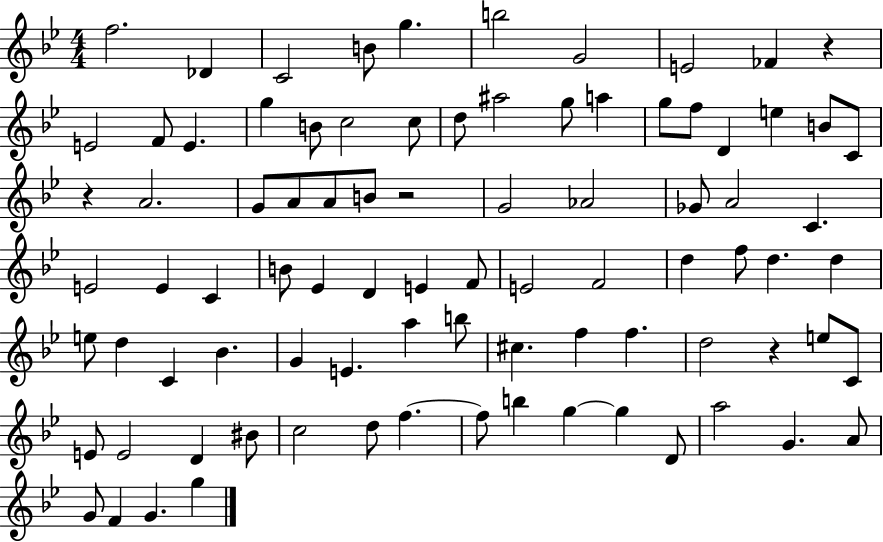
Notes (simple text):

F5/h. Db4/q C4/h B4/e G5/q. B5/h G4/h E4/h Fb4/q R/q E4/h F4/e E4/q. G5/q B4/e C5/h C5/e D5/e A#5/h G5/e A5/q G5/e F5/e D4/q E5/q B4/e C4/e R/q A4/h. G4/e A4/e A4/e B4/e R/h G4/h Ab4/h Gb4/e A4/h C4/q. E4/h E4/q C4/q B4/e Eb4/q D4/q E4/q F4/e E4/h F4/h D5/q F5/e D5/q. D5/q E5/e D5/q C4/q Bb4/q. G4/q E4/q. A5/q B5/e C#5/q. F5/q F5/q. D5/h R/q E5/e C4/e E4/e E4/h D4/q B#4/e C5/h D5/e F5/q. F5/e B5/q G5/q G5/q D4/e A5/h G4/q. A4/e G4/e F4/q G4/q. G5/q